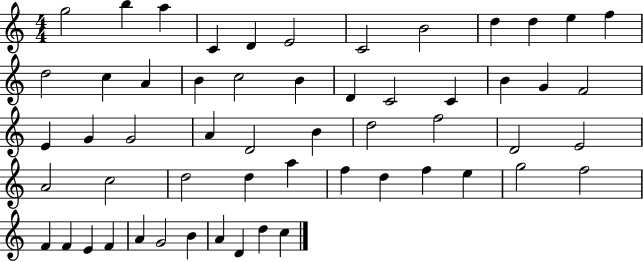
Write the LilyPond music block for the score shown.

{
  \clef treble
  \numericTimeSignature
  \time 4/4
  \key c \major
  g''2 b''4 a''4 | c'4 d'4 e'2 | c'2 b'2 | d''4 d''4 e''4 f''4 | \break d''2 c''4 a'4 | b'4 c''2 b'4 | d'4 c'2 c'4 | b'4 g'4 f'2 | \break e'4 g'4 g'2 | a'4 d'2 b'4 | d''2 f''2 | d'2 e'2 | \break a'2 c''2 | d''2 d''4 a''4 | f''4 d''4 f''4 e''4 | g''2 f''2 | \break f'4 f'4 e'4 f'4 | a'4 g'2 b'4 | a'4 d'4 d''4 c''4 | \bar "|."
}